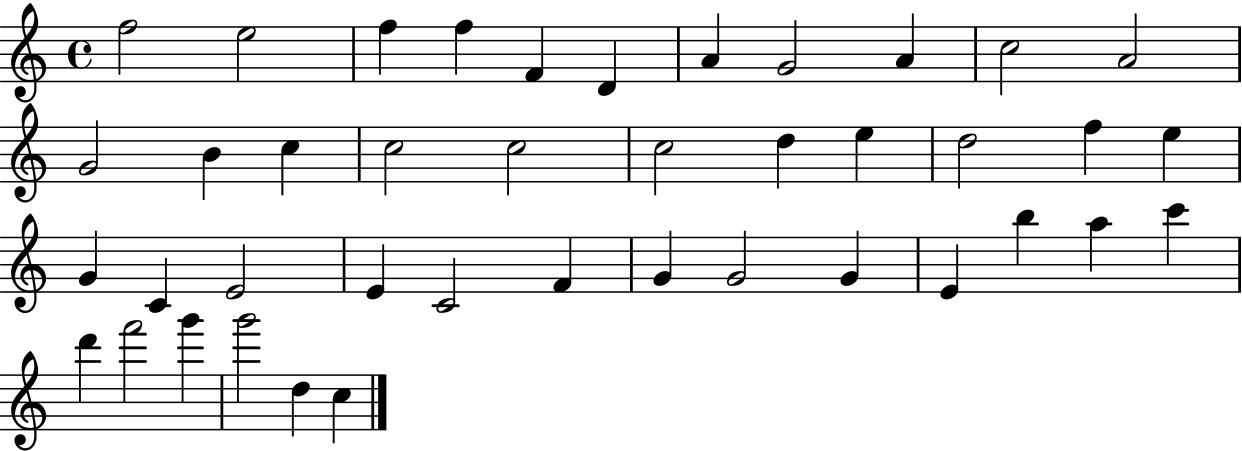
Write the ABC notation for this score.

X:1
T:
M:C
L:1/8
K:C
f4 e4 | f2 f2 F2 D2 | A2 G4 A2 | c4 A4 |
G4 B2 c2 | c4 c4 | c4 d2 e2 | d4 f2 e2 |
G2 C2 E4 | E2 C4 F2 | G2 G4 G2 | E2 b2 a2 c'2 |
d'2 f'4 g'2 | g'4 d2 c2 |]